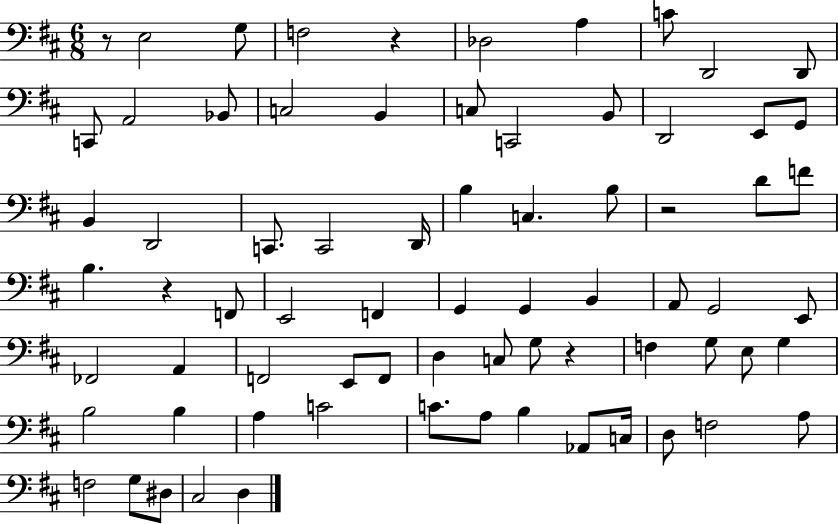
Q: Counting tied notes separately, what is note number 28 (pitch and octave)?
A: D4